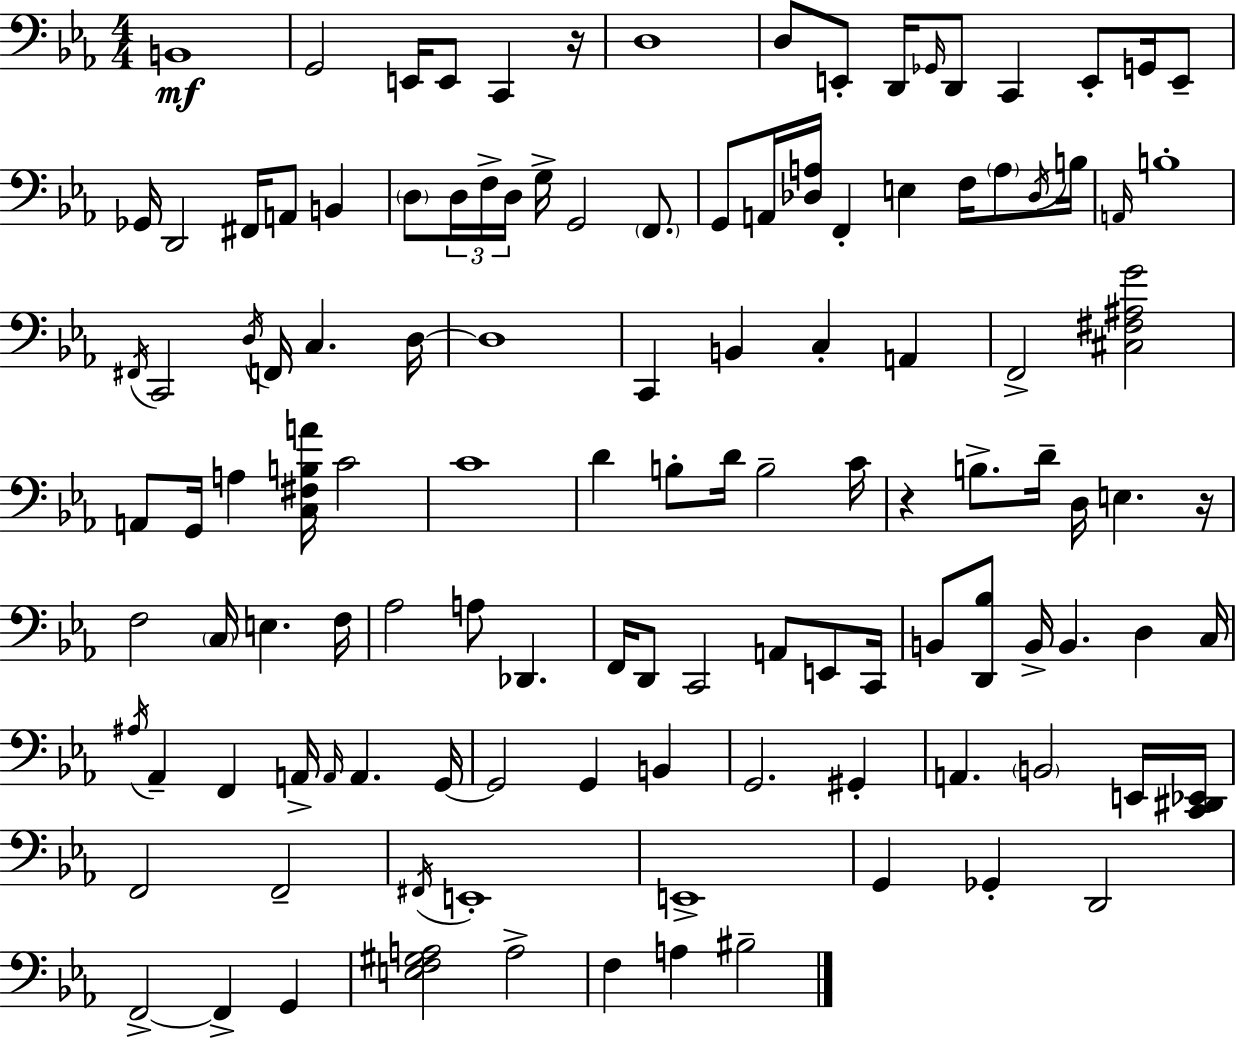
X:1
T:
M:4/4
L:1/8
K:Eb clef=bass
!mf!=B,,8 | G,,4 =E,,/2 =E,, C,,2 z/2 | D,8 | D, .=E,, D,,/2 {_G,,/2} D,, C,,2 .=E,, =G,,/2 !tenuto!=E,, |
_G,,/2 D,,4 ^F,,/2 =A,, =B,,2 | D, (3D,/2 !accent!F,/2 D,/2 !accent!G,/2 G,,4 F,,3/2 | G,, =A,,/2 [_D,=A,]/2 .F,,2 =E,2 F,/2 =A, {/_D,/2} =B,/2 | {=A,,/2} .=B,8 |
{/^F,,/2} C,,4 {/D,/2} =F,,/2 C,3 D,/2- | D,8 | C,,2 =B,,2 .C,2 =A,,2 | !accent!F,,4 [^C,^F,^A,G]4 |
=A,, G,,/2 =A,2 [C,^F,=B,=A]/2 C4 | C8 | D2 .=B, D/2 !tenuto!=B,4 C/2 | z2 !accent!=B,3/2 !tenuto!D/2 D,/2 =E,3 z/2 |
F,4 C,/2 =E,3 F,/2 | A,4 =A, _D,,3 | F,,/2 D,, C,,4 =A,, =E,, C,,/2 | =B,, [D,,_B,] !accent!=B,,/2 =B,,3 D,2 C,/2 |
{/^A,/2} !tenuto!_A,,2 F,,2 !accent!=A,,/2 {=A,,/2} =A,,3 G,,/2- | G,,4 G,,2 =B,,2 | G,,6 .^G,,2 | =A,,3 =B,,4 =E,,/2 [C,,^D,,_E,,]/2 |
F,,4 !tenuto!F,,4 | {/^F,,/2} .=E,,8 | !accent!=E,,8 | G,,2 ._G,,2 D,,4 |
!accent!F,,4- !accent!F,,2 G,,2 | [=E,F,^G,=A,]4 !accent!=A,4 | F,2 =A,2 !tenuto!^B,4 |]